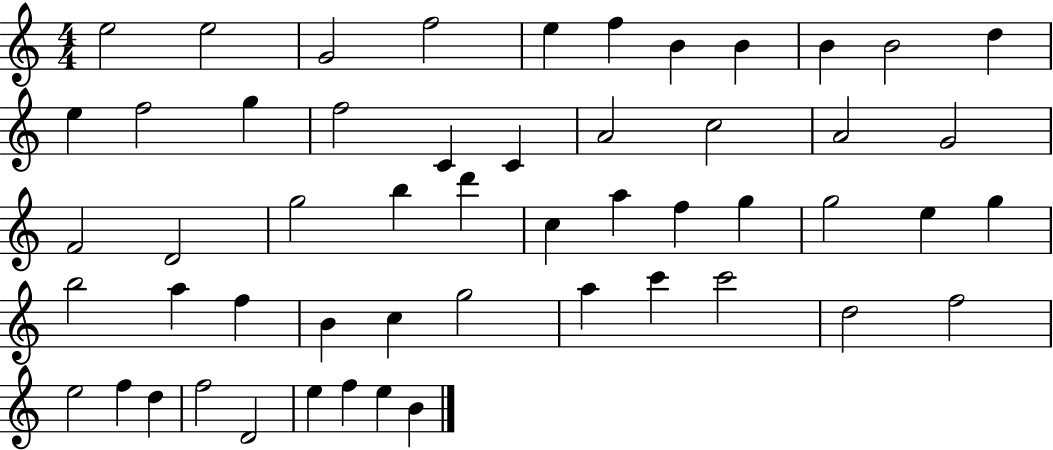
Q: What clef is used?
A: treble